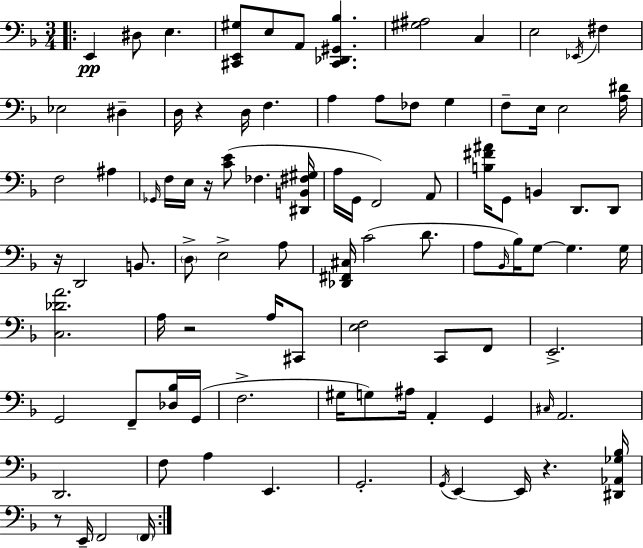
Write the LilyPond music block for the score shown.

{
  \clef bass
  \numericTimeSignature
  \time 3/4
  \key d \minor
  \repeat volta 2 { \bar ".|:" e,4\pp dis8 e4. | <cis, e, gis>8 e8 a,8 <cis, des, gis, bes>4. | <gis ais>2 c4 | e2 \acciaccatura { ees,16 } fis4 | \break ees2 dis4-- | d16 r4 d16 f4. | a4 a8 fes8 g4 | f8-- e16 e2 <a dis'>16 | \break f2 ais4 | \grace { ges,16 } f16 e16 r16 <c' e'>8( fes4. <dis, b, fis gis>16 | a16 g,16 f,2) a,8 | <b fis' ais'>16 g,8 b,4 d,8. d,8 | \break r16 d,2 b,8. | \parenthesize d8-> e2-> a8 | <des, fis, cis>16 c'2( d'8. | a8 \grace { bes,16 }) bes16 g8~ g4. g16 | \break <c des' a'>2. | a16 r2 a16 cis,8 | <e f>2 c,8 f,8 | e,2.-> | \break g,2 f,8-- <des bes>16 g,16( | f2.-> | gis16 g8) ais16 a,4-. g,4 | \grace { cis16 } a,2. | \break d,2. | f8 a4 e,4. | g,2.-. | \acciaccatura { g,16 } e,4~ e,16 r4. <dis, aes, ges bes>16 | \break r8 e,16-- f,2 \parenthesize f,16 | }
}